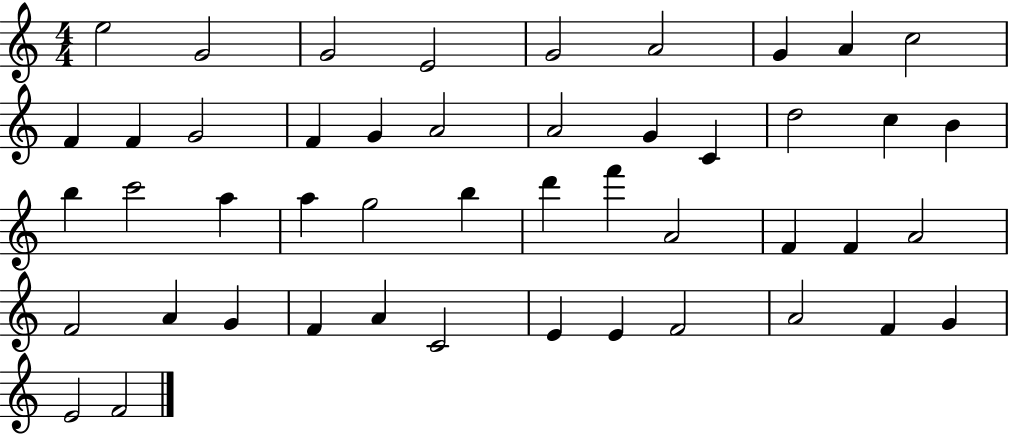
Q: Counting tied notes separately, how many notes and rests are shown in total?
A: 47